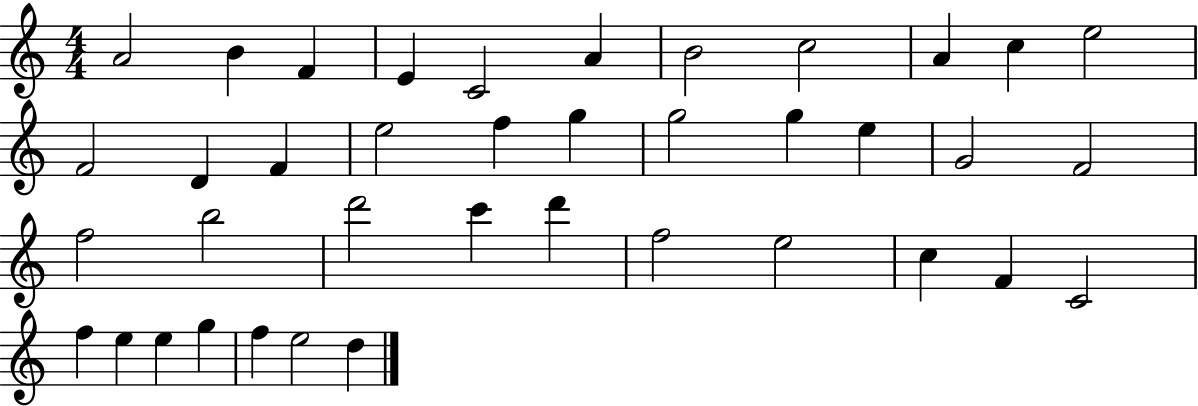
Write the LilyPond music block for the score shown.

{
  \clef treble
  \numericTimeSignature
  \time 4/4
  \key c \major
  a'2 b'4 f'4 | e'4 c'2 a'4 | b'2 c''2 | a'4 c''4 e''2 | \break f'2 d'4 f'4 | e''2 f''4 g''4 | g''2 g''4 e''4 | g'2 f'2 | \break f''2 b''2 | d'''2 c'''4 d'''4 | f''2 e''2 | c''4 f'4 c'2 | \break f''4 e''4 e''4 g''4 | f''4 e''2 d''4 | \bar "|."
}